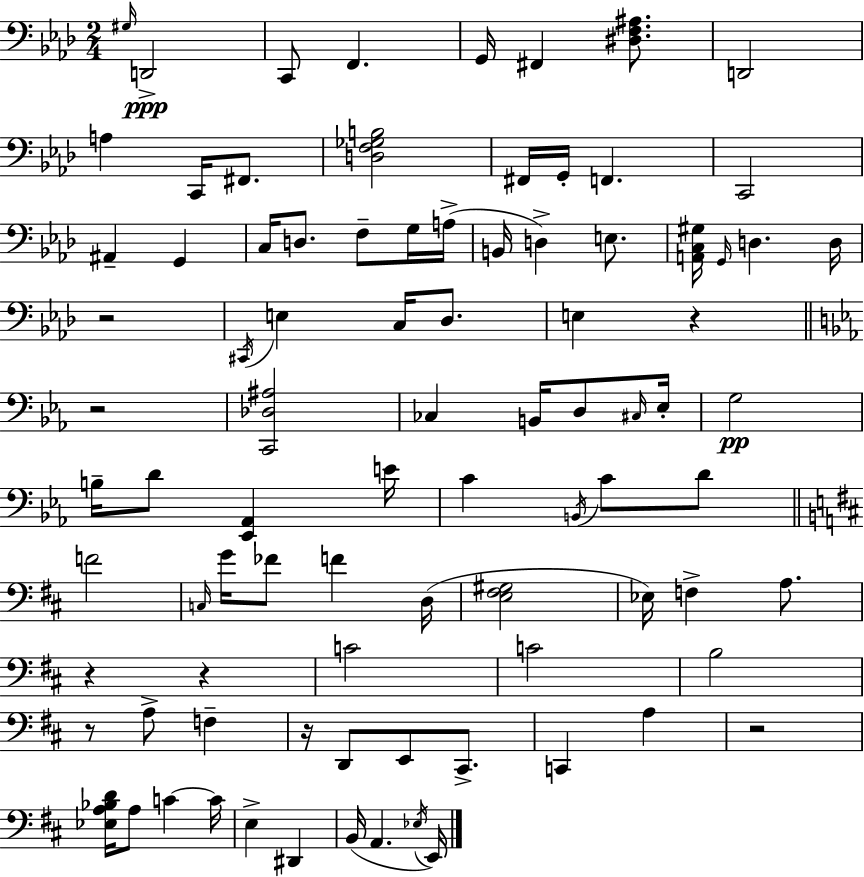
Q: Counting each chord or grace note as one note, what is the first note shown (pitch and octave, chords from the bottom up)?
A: G#3